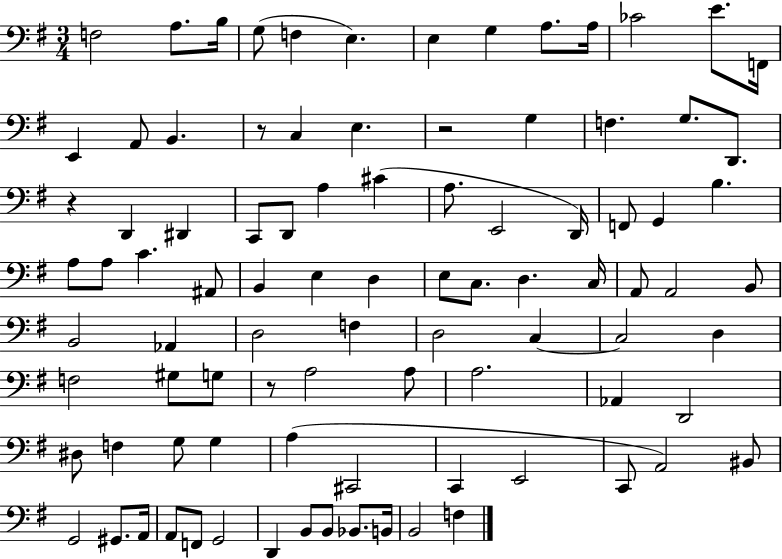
F3/h A3/e. B3/s G3/e F3/q E3/q. E3/q G3/q A3/e. A3/s Cb4/h E4/e. F2/s E2/q A2/e B2/q. R/e C3/q E3/q. R/h G3/q F3/q. G3/e. D2/e. R/q D2/q D#2/q C2/e D2/e A3/q C#4/q A3/e. E2/h D2/s F2/e G2/q B3/q. A3/e A3/e C4/q. A#2/e B2/q E3/q D3/q E3/e C3/e. D3/q. C3/s A2/e A2/h B2/e B2/h Ab2/q D3/h F3/q D3/h C3/q C3/h D3/q F3/h G#3/e G3/e R/e A3/h A3/e A3/h. Ab2/q D2/h D#3/e F3/q G3/e G3/q A3/q C#2/h C2/q E2/h C2/e A2/h B#2/e G2/h G#2/e. A2/s A2/e F2/e G2/h D2/q B2/e B2/e Bb2/e. B2/s B2/h F3/q